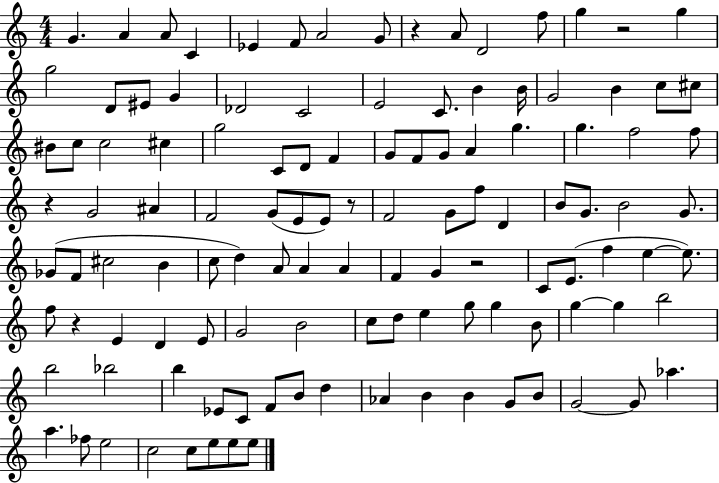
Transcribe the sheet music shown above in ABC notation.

X:1
T:
M:4/4
L:1/8
K:C
G3 A2 A C2 | _E2 F A4 G | z2 A D4 f | g2 z4 g2 |
g4 D ^E G2 | _D4 C4 | E4 C3/2 B2 B/2 | G4 B2 c ^c |
^B c c4 ^c2 | g4 C D F2 | G F G A2 g3 | g3 f4 f |
z2 G4 ^A2 | F4 (G E E) z | F4 G f D2 | B G3/2 B4 G3/2 |
(_G F ^c4 B2 | c d2) A A2 A2 | F2 G2 z4 | C (E3/2 f2 e2- e3/2) |
f z2 E2 D2 E | G4 B4 | c d e2 g g2 B | g2- g2 b4 |
b4 _b4 | b2 _E C F B d2 | _A2 B2 B2 G B | G4- G _a3 |
a3 _f e4 | c4 c e e e |]